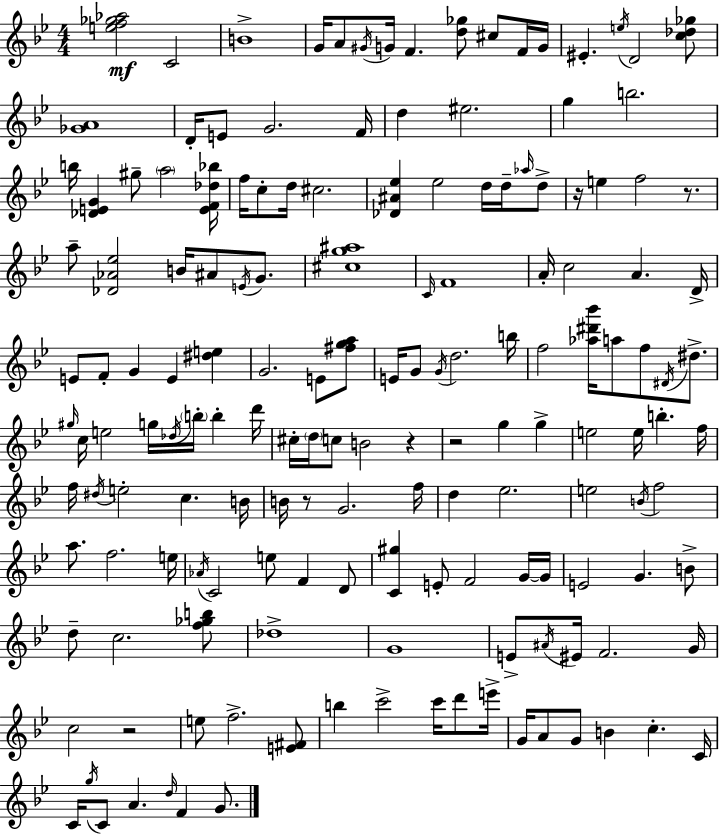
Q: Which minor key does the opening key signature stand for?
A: G minor